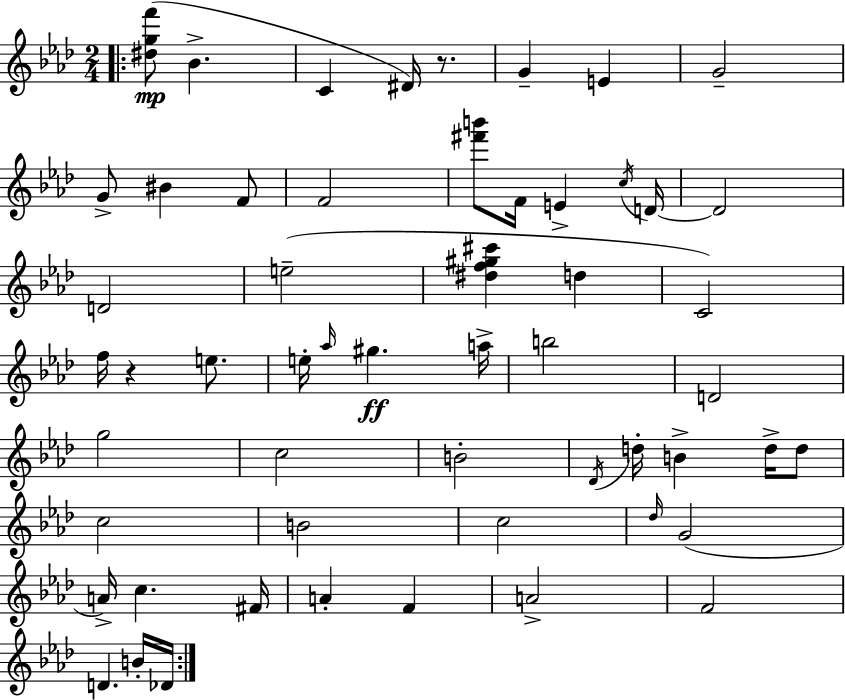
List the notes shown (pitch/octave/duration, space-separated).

[D#5,G5,F6]/e Bb4/q. C4/q D#4/s R/e. G4/q E4/q G4/h G4/e B#4/q F4/e F4/h [F#6,B6]/e F4/s E4/q {C5/s} D4/s D4/h D4/h E5/h [D#5,F5,G#5,C#6]/q D5/q C4/h F5/s R/q E5/e. E5/s {Ab5/s} G#5/q. A5/s B5/h D4/h G5/h C5/h B4/h {Db4/s} D5/s B4/q D5/s D5/e C5/h B4/h C5/h {Db5/s} G4/h A4/s C5/q. F#4/s A4/q F4/q A4/h F4/h D4/q. B4/s Db4/s